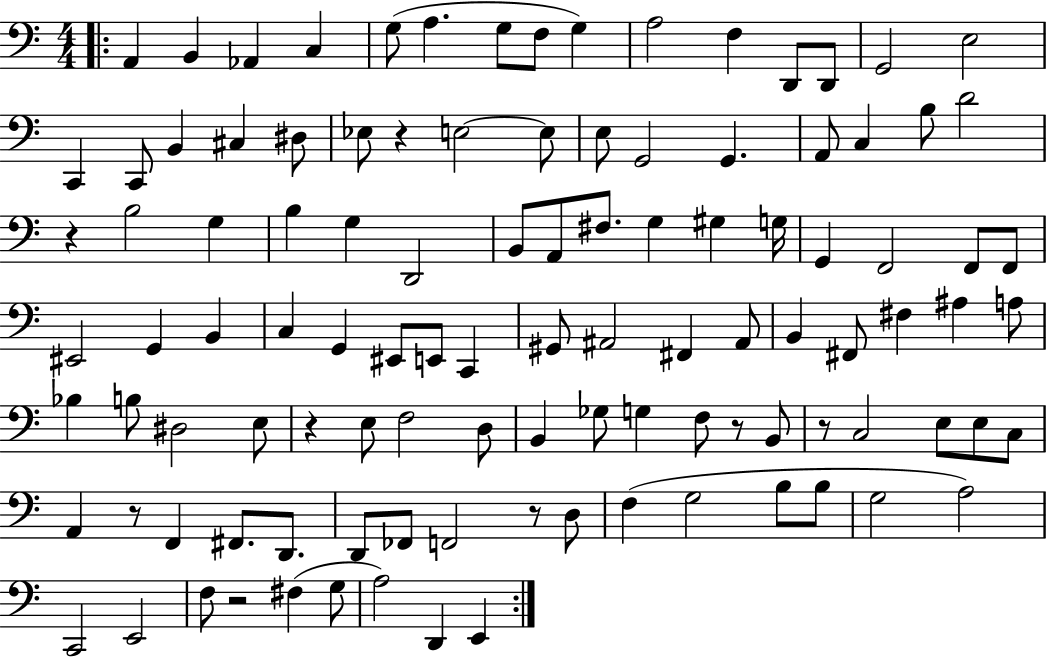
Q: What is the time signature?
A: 4/4